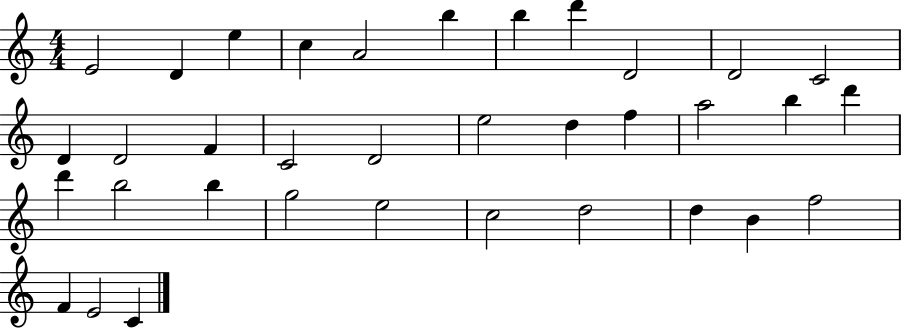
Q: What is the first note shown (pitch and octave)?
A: E4